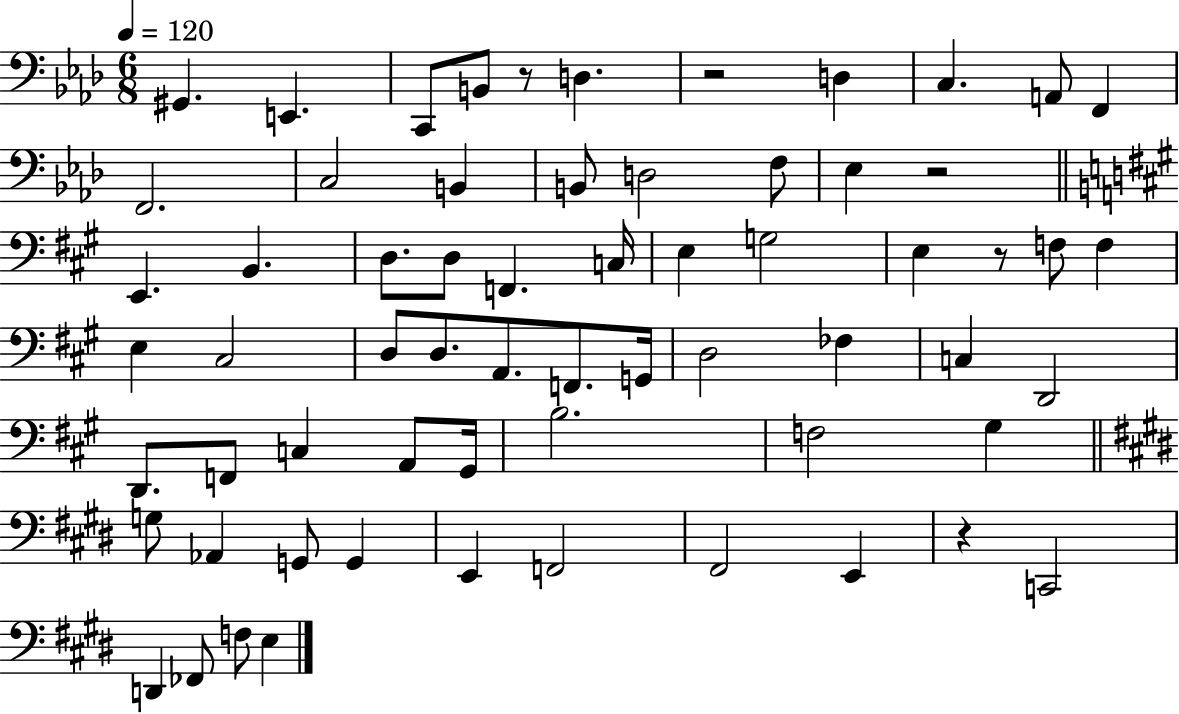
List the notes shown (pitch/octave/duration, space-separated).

G#2/q. E2/q. C2/e B2/e R/e D3/q. R/h D3/q C3/q. A2/e F2/q F2/h. C3/h B2/q B2/e D3/h F3/e Eb3/q R/h E2/q. B2/q. D3/e. D3/e F2/q. C3/s E3/q G3/h E3/q R/e F3/e F3/q E3/q C#3/h D3/e D3/e. A2/e. F2/e. G2/s D3/h Fb3/q C3/q D2/h D2/e. F2/e C3/q A2/e G#2/s B3/h. F3/h G#3/q G3/e Ab2/q G2/e G2/q E2/q F2/h F#2/h E2/q R/q C2/h D2/q Fb2/e F3/e E3/q